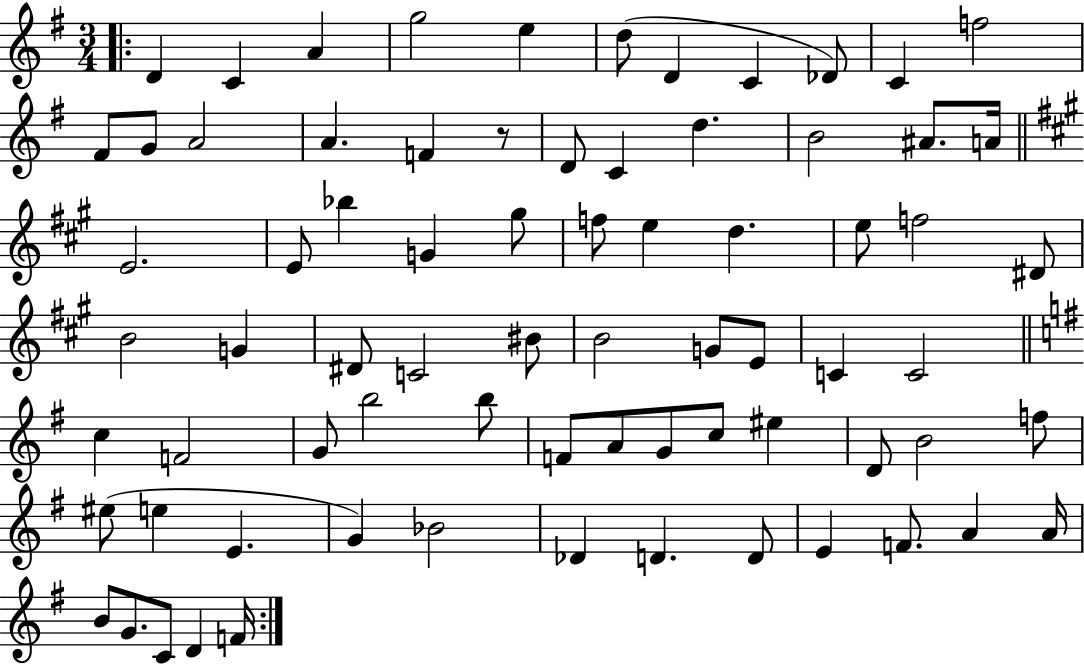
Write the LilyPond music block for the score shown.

{
  \clef treble
  \numericTimeSignature
  \time 3/4
  \key g \major
  \repeat volta 2 { \bar ".|:" d'4 c'4 a'4 | g''2 e''4 | d''8( d'4 c'4 des'8) | c'4 f''2 | \break fis'8 g'8 a'2 | a'4. f'4 r8 | d'8 c'4 d''4. | b'2 ais'8. a'16 | \break \bar "||" \break \key a \major e'2. | e'8 bes''4 g'4 gis''8 | f''8 e''4 d''4. | e''8 f''2 dis'8 | \break b'2 g'4 | dis'8 c'2 bis'8 | b'2 g'8 e'8 | c'4 c'2 | \break \bar "||" \break \key e \minor c''4 f'2 | g'8 b''2 b''8 | f'8 a'8 g'8 c''8 eis''4 | d'8 b'2 f''8 | \break eis''8( e''4 e'4. | g'4) bes'2 | des'4 d'4. d'8 | e'4 f'8. a'4 a'16 | \break b'8 g'8. c'8 d'4 f'16 | }
}